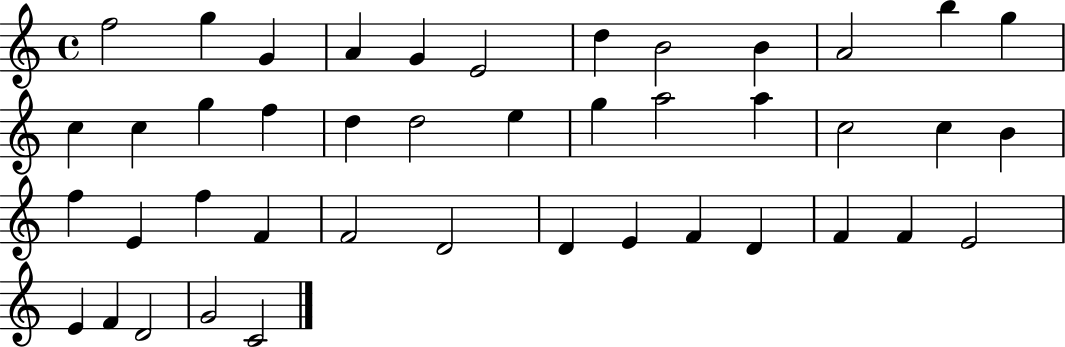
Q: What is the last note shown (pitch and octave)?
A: C4